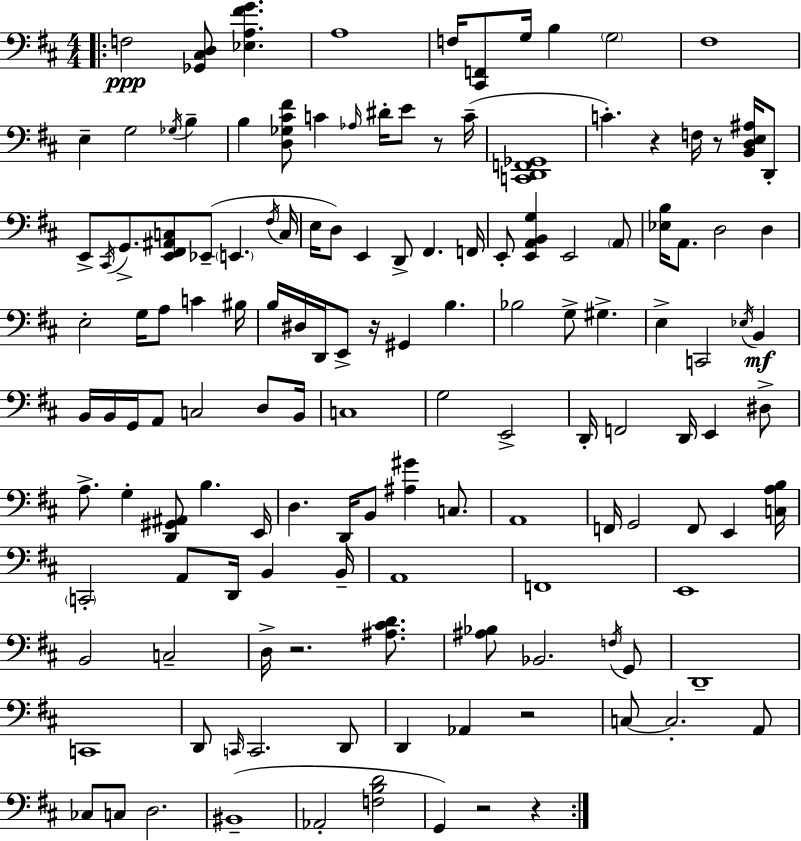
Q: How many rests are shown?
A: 8